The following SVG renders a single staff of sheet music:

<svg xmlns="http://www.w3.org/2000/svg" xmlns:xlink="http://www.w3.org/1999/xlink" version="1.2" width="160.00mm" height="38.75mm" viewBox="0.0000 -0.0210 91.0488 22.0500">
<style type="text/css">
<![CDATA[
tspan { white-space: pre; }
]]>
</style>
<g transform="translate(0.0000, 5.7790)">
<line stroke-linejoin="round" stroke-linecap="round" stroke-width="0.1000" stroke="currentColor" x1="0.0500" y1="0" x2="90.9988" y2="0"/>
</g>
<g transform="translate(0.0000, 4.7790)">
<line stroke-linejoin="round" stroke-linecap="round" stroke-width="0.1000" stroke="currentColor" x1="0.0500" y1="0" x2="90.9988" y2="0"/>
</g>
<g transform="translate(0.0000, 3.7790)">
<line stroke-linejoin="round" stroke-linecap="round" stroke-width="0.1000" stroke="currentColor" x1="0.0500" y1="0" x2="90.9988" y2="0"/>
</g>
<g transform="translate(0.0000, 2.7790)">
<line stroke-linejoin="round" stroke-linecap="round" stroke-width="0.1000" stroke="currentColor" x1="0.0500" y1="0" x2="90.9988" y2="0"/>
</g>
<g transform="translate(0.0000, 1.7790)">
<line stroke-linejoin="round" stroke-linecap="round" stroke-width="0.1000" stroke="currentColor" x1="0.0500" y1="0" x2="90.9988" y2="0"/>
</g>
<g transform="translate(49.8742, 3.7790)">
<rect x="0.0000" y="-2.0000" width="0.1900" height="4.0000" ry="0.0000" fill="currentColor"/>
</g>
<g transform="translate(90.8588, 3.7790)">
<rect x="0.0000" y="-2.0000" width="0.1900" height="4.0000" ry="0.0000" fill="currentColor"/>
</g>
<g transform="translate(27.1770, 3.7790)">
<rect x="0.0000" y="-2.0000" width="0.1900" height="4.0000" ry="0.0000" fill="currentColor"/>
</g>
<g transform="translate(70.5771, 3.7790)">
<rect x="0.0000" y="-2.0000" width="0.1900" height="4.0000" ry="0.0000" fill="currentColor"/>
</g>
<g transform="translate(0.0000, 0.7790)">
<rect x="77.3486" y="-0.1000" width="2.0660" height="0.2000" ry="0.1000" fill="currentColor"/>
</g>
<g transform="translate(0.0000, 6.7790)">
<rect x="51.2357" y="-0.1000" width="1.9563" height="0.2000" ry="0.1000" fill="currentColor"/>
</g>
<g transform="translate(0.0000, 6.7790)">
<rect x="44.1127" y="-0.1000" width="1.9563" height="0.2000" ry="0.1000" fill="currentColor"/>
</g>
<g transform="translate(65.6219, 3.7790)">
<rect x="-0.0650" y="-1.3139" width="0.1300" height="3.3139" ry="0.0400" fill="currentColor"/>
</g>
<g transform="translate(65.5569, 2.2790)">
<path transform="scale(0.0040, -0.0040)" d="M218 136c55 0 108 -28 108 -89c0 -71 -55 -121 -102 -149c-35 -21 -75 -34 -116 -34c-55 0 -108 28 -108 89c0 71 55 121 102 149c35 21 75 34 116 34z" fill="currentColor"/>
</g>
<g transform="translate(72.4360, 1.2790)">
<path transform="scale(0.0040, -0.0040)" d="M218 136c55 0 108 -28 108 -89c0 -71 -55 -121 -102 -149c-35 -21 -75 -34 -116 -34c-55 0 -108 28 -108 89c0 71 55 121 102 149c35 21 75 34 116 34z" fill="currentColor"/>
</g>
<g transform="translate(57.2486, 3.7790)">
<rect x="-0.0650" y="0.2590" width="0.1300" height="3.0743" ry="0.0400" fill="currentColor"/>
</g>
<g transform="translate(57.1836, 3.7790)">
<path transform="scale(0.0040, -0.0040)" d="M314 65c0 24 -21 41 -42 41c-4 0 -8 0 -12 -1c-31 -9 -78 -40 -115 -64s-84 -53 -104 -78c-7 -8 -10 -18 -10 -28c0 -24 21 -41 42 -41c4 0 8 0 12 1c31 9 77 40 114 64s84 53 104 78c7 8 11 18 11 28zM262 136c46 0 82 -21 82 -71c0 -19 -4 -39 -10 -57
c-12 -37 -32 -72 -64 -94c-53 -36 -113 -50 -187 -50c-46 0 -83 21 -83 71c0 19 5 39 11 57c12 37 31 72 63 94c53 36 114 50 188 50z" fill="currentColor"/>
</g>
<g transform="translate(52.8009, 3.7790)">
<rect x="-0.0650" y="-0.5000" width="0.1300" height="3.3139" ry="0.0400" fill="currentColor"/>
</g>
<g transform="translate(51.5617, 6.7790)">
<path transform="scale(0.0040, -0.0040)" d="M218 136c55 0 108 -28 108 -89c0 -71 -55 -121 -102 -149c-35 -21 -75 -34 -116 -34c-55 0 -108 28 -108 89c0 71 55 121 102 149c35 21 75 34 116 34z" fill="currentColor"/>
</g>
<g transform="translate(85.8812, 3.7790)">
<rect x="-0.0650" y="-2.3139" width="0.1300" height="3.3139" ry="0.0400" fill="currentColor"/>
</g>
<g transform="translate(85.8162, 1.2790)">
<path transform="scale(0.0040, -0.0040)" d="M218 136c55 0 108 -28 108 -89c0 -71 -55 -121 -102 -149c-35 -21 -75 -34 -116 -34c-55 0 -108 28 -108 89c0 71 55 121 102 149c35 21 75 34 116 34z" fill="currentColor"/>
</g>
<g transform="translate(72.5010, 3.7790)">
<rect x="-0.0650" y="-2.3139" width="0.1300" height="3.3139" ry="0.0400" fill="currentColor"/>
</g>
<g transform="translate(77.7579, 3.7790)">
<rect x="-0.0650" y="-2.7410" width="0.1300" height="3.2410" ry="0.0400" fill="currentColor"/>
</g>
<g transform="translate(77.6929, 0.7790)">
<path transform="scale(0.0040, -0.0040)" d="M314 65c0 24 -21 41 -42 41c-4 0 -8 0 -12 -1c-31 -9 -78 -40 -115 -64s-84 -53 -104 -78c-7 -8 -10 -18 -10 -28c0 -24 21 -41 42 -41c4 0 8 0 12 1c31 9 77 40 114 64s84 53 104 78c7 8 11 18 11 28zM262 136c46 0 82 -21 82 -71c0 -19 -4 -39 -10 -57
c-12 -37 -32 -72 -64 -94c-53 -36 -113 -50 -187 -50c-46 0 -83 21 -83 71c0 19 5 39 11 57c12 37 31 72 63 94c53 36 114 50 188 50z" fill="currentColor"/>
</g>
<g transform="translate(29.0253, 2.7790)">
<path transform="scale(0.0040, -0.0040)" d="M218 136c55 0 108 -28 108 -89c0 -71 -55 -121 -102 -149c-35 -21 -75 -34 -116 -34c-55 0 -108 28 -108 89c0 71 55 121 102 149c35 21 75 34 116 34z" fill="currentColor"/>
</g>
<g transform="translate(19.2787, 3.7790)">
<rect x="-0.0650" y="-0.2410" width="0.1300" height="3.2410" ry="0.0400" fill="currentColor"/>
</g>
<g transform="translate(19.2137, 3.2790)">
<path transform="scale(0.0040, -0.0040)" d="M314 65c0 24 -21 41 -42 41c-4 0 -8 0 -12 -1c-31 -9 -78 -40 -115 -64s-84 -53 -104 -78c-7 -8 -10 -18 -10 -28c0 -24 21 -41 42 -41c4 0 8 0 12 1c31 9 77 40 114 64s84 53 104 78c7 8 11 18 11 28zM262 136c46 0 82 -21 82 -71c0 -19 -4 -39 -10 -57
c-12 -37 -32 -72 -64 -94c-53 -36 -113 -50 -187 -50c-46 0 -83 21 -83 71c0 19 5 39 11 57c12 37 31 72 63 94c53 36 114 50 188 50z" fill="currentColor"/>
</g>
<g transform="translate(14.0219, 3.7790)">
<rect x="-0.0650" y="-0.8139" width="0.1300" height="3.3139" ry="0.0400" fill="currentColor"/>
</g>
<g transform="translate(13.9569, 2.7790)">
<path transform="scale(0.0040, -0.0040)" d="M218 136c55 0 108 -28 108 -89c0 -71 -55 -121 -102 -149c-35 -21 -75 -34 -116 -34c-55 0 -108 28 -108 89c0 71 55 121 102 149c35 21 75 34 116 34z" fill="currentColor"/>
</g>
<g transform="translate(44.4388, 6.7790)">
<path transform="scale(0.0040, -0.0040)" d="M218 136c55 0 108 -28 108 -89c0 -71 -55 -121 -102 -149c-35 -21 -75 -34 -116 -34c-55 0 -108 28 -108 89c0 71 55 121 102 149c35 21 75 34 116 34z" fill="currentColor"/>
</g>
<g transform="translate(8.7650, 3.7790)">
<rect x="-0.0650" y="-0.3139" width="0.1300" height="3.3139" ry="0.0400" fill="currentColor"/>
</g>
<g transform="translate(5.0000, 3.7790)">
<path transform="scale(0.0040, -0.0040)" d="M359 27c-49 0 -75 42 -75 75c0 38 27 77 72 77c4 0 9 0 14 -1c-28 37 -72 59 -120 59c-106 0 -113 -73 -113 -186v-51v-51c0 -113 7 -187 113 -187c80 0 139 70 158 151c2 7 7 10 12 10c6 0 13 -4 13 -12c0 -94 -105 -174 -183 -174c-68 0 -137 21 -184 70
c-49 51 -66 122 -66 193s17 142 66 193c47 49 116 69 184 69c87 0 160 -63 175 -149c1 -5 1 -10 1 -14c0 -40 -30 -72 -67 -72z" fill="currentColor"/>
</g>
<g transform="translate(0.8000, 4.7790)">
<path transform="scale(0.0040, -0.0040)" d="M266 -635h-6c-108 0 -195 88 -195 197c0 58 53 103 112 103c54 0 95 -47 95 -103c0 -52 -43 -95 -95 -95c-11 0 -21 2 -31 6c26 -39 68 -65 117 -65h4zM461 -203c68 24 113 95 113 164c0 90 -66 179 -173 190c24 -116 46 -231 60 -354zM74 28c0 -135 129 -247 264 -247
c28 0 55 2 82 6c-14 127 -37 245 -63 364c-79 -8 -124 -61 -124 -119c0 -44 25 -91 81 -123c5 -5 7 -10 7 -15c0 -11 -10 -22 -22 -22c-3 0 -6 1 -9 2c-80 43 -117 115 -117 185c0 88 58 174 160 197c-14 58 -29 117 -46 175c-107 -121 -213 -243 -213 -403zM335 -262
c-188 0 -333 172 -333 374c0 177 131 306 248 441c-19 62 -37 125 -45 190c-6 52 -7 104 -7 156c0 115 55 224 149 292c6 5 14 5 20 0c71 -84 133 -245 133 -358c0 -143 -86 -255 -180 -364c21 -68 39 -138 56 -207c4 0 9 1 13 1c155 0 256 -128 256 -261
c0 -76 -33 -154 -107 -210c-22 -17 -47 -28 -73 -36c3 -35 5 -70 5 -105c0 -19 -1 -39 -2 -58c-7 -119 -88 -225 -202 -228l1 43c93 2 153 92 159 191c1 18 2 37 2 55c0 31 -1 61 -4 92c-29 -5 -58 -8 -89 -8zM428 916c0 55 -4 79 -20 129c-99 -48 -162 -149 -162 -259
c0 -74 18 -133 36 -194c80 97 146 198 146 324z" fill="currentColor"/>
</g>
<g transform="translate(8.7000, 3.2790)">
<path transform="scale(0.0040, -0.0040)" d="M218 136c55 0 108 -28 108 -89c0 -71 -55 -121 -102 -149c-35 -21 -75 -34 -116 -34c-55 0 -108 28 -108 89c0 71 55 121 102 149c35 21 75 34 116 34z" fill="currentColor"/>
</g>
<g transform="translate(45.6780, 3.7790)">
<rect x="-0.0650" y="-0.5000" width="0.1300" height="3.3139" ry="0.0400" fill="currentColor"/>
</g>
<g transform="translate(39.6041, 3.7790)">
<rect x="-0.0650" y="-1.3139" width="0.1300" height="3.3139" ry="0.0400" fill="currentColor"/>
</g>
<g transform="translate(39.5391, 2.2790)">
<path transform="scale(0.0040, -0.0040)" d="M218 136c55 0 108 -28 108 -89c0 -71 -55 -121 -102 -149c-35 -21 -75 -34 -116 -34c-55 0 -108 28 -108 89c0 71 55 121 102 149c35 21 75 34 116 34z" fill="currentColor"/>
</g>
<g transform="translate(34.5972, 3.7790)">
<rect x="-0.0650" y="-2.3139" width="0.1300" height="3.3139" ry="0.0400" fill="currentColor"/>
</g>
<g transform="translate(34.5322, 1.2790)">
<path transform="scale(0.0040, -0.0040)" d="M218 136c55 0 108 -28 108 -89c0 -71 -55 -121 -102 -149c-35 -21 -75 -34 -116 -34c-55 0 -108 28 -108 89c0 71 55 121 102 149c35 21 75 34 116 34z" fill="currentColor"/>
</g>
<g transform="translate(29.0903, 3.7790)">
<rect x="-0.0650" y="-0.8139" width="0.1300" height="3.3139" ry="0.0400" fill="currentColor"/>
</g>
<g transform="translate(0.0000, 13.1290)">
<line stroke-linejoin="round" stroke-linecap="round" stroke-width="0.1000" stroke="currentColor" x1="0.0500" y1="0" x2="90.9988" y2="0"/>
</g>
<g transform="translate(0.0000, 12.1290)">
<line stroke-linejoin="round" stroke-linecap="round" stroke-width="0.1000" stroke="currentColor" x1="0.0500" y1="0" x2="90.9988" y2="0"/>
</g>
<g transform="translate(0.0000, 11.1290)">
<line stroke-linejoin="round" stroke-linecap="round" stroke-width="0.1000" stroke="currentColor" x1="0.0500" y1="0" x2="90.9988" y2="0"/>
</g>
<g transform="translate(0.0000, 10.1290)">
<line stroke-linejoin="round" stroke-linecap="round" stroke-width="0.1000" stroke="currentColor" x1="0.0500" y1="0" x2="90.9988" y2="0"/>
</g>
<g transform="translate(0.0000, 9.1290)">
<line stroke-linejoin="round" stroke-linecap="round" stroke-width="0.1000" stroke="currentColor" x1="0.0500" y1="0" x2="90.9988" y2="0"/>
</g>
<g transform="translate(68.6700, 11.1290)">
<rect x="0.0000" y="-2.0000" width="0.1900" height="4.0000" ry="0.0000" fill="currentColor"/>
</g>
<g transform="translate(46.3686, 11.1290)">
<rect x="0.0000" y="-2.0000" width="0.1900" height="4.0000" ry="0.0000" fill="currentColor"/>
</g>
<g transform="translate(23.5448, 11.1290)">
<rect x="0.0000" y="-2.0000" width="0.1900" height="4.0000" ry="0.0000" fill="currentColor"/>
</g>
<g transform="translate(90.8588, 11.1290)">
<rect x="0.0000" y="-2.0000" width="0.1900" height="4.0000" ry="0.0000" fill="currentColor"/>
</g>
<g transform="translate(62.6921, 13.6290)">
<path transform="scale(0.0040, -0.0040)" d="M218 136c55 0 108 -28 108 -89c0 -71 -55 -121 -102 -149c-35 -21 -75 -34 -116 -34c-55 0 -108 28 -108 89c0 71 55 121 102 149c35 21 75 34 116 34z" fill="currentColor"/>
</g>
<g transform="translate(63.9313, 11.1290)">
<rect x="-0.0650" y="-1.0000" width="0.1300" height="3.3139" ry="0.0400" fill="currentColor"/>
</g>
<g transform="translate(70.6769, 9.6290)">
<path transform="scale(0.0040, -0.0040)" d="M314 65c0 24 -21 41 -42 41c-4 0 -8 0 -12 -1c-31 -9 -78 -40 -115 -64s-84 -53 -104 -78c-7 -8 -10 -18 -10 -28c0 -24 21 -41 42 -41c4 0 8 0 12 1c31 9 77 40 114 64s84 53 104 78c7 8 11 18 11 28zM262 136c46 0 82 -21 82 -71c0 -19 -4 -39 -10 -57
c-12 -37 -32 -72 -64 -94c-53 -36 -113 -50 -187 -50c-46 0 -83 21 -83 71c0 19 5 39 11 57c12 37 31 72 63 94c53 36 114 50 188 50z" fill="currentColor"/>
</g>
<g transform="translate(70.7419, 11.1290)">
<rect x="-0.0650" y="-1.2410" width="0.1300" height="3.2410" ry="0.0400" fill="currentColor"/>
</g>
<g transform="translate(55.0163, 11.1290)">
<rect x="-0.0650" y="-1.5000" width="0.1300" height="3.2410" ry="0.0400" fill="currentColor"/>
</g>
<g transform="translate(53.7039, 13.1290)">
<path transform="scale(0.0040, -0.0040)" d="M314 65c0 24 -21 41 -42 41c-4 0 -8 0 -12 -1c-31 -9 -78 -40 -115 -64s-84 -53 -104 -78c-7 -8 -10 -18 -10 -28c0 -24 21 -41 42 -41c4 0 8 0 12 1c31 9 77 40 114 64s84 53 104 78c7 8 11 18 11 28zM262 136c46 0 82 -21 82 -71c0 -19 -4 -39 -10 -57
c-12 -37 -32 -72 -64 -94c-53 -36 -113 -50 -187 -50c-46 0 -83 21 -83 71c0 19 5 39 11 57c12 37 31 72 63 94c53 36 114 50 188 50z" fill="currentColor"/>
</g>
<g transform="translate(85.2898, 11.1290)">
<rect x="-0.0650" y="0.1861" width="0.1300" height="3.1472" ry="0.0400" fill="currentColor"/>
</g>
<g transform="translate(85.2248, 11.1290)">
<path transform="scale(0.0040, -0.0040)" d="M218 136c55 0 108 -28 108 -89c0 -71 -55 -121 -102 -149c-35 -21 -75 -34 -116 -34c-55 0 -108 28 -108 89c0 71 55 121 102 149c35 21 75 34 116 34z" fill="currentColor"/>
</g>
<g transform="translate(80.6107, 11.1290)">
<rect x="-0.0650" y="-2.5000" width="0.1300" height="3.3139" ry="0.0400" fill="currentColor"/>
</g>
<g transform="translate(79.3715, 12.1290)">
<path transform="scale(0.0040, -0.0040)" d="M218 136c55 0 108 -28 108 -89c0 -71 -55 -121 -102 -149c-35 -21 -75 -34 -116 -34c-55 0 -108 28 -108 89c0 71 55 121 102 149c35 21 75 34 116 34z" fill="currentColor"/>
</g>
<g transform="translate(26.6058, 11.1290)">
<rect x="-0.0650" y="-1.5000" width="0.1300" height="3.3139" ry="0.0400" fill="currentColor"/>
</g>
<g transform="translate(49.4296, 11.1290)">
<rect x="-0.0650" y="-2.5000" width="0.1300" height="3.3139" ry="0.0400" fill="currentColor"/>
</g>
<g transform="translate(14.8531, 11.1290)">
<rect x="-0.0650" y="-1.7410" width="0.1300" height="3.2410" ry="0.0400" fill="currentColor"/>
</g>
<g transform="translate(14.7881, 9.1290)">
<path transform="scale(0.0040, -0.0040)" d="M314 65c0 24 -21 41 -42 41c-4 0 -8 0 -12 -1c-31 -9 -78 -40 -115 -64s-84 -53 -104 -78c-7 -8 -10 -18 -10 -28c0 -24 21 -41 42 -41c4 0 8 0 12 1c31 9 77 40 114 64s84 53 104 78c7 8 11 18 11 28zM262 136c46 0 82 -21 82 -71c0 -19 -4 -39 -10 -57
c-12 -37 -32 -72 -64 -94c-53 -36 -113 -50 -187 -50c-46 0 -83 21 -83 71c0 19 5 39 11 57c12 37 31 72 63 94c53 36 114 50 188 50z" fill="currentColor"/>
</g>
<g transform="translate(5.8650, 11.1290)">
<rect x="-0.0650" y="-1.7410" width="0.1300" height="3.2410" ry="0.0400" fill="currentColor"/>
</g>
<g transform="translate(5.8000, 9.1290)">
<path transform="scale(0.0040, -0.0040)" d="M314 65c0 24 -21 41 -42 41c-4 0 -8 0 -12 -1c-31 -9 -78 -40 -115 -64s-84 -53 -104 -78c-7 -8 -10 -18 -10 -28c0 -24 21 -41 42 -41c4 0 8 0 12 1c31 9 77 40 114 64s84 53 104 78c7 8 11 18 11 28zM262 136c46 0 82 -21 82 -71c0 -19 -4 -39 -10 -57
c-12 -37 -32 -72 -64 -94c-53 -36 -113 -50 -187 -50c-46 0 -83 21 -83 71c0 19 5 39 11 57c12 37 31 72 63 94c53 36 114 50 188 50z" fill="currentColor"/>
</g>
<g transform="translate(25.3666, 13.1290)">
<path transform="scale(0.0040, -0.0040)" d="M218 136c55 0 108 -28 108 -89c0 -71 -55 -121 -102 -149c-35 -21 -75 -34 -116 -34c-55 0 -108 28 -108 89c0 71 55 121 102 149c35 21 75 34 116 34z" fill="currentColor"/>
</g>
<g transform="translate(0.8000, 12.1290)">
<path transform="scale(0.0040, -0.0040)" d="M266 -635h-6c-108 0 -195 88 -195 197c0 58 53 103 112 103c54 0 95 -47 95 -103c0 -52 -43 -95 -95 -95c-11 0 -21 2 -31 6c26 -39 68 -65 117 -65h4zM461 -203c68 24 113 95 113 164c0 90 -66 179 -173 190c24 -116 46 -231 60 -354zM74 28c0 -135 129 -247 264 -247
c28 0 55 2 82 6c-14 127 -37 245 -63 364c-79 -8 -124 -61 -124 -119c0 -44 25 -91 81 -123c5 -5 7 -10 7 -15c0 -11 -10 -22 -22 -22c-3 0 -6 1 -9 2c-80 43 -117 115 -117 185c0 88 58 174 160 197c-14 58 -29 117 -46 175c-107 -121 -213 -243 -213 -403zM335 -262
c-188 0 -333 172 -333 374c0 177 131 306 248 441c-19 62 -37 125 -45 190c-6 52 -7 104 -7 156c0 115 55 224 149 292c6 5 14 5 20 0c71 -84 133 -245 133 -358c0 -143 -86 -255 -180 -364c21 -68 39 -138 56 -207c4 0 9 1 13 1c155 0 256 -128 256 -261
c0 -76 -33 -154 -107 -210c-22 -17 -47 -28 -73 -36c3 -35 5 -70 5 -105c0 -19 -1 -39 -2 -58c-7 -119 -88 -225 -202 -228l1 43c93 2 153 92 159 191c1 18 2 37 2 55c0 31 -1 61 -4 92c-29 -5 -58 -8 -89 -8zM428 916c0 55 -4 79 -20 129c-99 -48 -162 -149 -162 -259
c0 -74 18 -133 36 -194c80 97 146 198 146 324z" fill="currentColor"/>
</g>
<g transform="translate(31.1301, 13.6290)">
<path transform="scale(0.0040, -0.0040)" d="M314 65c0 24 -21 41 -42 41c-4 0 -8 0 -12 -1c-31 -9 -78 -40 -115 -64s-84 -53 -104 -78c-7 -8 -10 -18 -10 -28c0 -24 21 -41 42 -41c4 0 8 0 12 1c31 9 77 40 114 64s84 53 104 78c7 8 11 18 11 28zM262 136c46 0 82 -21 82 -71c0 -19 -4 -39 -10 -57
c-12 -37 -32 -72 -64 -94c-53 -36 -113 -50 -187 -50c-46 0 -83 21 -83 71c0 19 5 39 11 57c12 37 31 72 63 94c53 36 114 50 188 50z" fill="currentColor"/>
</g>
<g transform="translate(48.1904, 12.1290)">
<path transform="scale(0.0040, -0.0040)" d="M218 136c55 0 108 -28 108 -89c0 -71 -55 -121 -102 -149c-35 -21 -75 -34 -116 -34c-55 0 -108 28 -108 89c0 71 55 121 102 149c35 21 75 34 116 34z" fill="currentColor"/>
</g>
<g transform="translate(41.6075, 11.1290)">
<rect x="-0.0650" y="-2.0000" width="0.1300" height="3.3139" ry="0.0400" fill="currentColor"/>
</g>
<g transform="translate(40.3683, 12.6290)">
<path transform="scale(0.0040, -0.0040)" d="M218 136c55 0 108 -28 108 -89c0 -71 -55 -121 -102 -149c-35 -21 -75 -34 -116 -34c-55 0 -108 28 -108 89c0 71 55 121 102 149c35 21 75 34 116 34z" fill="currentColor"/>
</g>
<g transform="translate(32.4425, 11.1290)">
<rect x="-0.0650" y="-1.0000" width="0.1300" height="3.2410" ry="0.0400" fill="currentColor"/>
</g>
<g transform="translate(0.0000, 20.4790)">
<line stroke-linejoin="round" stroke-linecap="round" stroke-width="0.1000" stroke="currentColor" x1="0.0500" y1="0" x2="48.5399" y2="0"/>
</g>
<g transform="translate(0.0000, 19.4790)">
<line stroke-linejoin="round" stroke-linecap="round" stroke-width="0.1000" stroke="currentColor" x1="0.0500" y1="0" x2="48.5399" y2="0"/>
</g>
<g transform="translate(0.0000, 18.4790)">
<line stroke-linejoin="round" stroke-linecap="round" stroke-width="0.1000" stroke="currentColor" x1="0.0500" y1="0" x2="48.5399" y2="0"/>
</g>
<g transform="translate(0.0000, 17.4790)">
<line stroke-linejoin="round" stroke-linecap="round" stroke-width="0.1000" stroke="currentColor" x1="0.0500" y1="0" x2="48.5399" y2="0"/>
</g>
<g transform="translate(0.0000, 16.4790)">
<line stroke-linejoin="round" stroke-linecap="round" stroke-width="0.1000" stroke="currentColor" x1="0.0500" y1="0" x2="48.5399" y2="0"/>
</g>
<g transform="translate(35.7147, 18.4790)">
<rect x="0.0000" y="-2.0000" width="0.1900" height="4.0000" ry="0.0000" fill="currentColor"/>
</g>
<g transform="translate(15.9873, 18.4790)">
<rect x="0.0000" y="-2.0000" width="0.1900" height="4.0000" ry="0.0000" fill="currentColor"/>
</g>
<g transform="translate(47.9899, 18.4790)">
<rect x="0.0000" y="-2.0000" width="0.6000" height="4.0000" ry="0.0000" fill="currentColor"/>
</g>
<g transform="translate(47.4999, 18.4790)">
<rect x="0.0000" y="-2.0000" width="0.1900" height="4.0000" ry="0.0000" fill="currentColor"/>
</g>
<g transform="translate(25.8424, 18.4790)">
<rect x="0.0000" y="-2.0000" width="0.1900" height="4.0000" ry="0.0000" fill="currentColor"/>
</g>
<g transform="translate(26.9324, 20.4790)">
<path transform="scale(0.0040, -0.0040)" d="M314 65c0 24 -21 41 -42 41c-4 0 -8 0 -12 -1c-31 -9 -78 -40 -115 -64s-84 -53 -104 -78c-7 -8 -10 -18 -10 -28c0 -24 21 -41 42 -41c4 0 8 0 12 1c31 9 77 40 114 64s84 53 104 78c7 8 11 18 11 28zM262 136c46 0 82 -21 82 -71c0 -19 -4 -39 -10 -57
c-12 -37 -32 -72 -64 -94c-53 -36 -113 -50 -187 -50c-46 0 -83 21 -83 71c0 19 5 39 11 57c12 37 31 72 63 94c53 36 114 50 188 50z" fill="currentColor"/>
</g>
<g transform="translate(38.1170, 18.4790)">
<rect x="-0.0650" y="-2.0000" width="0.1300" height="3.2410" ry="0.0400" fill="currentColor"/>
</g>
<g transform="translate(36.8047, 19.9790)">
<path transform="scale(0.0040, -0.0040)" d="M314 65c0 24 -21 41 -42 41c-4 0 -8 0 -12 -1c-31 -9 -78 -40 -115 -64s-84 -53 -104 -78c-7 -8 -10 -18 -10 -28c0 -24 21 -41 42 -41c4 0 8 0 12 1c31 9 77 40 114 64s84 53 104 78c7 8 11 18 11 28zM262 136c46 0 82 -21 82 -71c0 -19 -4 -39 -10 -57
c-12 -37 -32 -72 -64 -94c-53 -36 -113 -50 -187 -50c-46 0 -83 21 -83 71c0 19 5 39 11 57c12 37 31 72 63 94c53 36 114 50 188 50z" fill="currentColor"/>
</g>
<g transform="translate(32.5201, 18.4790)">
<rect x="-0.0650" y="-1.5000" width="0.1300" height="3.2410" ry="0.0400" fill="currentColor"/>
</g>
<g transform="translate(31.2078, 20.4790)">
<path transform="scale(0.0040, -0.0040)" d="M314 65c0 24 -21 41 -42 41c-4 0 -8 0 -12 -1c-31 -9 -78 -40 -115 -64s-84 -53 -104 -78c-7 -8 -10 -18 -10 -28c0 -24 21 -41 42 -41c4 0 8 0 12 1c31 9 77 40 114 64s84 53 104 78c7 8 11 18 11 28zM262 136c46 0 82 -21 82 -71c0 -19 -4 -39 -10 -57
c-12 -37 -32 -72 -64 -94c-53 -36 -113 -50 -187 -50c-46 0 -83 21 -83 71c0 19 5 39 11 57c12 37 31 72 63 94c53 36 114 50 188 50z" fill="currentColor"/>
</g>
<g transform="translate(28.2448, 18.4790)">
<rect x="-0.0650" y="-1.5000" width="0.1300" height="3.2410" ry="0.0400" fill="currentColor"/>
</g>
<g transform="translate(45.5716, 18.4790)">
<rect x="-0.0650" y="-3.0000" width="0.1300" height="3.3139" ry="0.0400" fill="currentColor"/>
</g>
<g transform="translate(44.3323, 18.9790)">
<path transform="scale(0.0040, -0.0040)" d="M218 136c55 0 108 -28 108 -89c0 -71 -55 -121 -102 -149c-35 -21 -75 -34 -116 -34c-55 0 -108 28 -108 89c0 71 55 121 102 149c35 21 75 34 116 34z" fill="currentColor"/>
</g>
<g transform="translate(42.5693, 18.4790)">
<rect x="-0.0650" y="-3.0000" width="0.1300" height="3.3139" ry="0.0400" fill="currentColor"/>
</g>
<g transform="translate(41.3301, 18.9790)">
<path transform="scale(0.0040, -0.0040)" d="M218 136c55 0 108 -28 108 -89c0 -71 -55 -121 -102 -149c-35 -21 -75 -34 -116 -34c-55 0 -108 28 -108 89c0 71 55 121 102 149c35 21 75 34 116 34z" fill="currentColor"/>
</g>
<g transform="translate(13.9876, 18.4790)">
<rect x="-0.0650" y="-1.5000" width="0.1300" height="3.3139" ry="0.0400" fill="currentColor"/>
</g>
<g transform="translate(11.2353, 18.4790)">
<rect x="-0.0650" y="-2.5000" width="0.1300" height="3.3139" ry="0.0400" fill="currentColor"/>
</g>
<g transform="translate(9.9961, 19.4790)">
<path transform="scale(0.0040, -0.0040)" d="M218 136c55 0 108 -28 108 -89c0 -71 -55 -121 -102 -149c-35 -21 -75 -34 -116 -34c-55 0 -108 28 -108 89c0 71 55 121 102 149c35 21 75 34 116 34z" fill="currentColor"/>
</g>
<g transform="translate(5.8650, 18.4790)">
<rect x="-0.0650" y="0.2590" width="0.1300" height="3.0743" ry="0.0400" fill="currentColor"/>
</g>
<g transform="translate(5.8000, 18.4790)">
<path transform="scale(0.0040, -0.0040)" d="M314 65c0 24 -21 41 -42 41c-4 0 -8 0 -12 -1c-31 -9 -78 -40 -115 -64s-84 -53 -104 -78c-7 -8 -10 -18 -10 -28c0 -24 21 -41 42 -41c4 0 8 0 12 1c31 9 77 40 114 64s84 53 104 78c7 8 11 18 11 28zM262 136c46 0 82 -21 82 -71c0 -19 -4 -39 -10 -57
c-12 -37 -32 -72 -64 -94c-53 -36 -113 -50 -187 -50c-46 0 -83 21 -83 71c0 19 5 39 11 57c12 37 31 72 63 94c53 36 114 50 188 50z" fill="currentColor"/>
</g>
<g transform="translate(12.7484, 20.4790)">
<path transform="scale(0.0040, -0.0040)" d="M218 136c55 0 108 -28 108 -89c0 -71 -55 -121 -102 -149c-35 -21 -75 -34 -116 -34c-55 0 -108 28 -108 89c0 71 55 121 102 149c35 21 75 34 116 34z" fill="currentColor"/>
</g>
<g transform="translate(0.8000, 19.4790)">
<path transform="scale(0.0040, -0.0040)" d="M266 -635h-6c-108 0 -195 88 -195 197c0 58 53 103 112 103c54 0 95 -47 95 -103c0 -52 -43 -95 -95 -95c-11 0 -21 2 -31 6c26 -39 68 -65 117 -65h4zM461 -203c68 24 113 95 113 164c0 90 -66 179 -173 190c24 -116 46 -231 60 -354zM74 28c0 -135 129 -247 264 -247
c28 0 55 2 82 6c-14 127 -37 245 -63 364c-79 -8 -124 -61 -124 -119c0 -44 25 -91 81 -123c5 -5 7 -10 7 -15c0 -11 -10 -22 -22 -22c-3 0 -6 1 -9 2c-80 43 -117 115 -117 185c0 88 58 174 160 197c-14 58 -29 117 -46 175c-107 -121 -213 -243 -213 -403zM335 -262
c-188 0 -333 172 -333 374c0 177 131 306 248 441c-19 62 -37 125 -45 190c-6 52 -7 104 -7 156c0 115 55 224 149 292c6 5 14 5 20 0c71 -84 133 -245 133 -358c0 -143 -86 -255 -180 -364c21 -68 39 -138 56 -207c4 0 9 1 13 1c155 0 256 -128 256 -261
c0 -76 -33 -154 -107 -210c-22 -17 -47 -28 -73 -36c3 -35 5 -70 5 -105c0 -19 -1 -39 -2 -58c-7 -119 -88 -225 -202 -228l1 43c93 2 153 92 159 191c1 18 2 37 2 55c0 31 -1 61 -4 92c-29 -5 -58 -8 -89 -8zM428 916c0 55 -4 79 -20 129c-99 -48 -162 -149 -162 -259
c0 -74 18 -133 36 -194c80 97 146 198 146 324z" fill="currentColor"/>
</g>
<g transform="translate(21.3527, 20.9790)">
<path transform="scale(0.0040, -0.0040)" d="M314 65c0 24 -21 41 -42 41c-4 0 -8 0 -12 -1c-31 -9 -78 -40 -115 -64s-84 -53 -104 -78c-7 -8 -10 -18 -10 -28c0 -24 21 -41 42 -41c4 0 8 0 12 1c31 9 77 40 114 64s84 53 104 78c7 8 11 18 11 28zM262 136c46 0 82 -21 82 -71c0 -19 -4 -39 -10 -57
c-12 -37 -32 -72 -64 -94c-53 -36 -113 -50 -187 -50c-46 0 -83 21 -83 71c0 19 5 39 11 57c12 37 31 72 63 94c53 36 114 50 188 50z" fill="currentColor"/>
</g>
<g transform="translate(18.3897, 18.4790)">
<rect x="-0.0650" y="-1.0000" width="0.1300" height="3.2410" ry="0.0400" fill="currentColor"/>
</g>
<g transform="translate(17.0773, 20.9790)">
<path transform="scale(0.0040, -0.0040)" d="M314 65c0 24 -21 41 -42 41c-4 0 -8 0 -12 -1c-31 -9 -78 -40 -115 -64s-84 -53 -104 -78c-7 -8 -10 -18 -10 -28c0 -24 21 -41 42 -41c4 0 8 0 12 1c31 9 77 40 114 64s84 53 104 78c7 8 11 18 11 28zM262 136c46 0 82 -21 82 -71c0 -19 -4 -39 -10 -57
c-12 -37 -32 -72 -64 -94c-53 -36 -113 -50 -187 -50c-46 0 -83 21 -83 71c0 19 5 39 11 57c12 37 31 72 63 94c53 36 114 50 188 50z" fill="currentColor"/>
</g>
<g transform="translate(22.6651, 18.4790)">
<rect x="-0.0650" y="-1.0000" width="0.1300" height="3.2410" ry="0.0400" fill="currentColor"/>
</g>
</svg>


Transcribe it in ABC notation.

X:1
T:
M:C
L:1/8
K:C
c2 d2 c4 | d2 g2 e2 C2 | C2 B4 e2 | g2 a4 g2 |
f4 f4 | E2 D4 F2 | G2 E4 D2 | e4 G2 B2 |
B4 G2 E2 | D4 D4 | E4 E4 | F4 A2 A2 |]